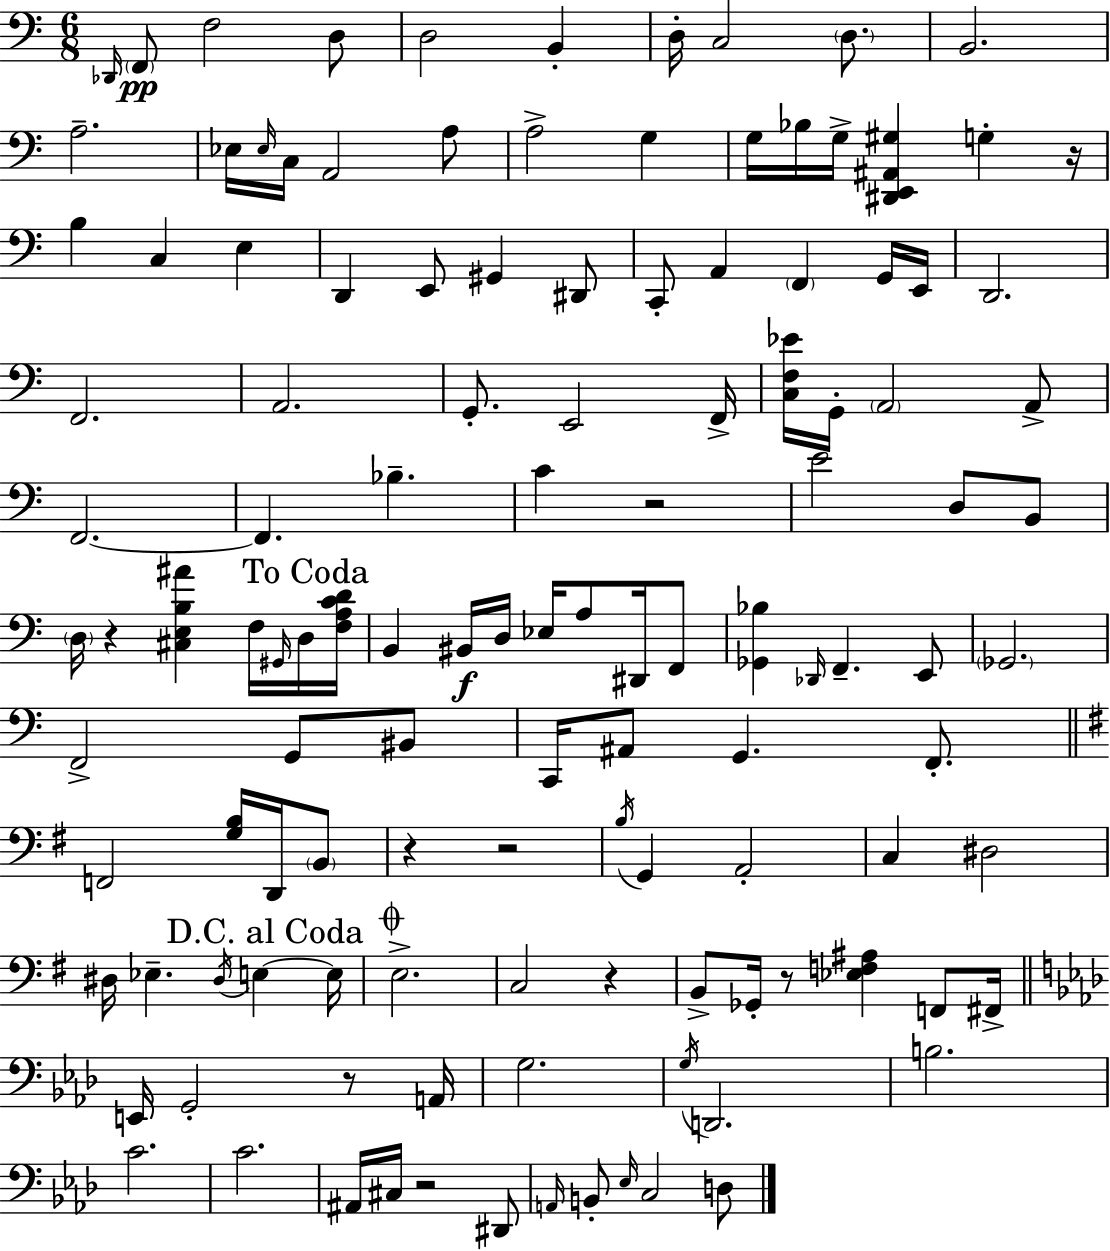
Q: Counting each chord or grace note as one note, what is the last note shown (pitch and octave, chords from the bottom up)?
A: D3